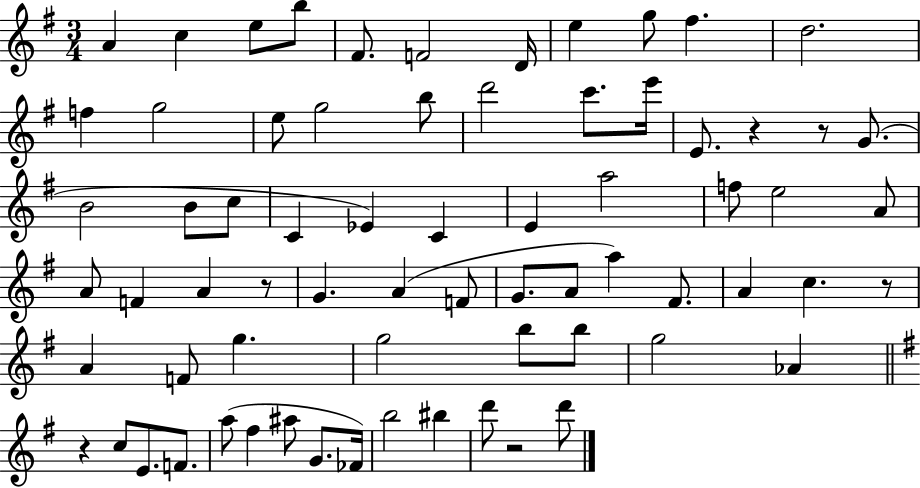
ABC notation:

X:1
T:
M:3/4
L:1/8
K:G
A2 c2 e b | F3/2 =F4 D/2 | e2 g f3 | d6 |
=f2 g4 | e g4 b | d'4 c'3/2 e'/2 | E3/2 z2 z (G3/2 |
B4 B c | C2 _E2) C2 | E2 a4 | =f e4 A |
A =F2 A2 z | G3 (A2 =F | G3/2 A a2) F3/2 | A2 c3 z |
A2 =F g3 | g4 b b | g4 _A2 ||
K:G
z2 c E3/2 =F3/2 | (a f2 ^a G3/2 _F/2) | b4 ^b2 | d' z4 d' |]